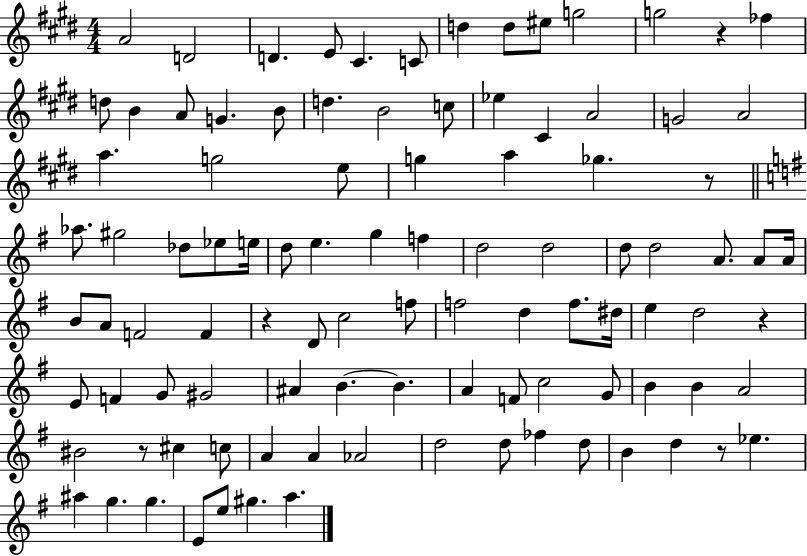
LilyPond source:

{
  \clef treble
  \numericTimeSignature
  \time 4/4
  \key e \major
  a'2 d'2 | d'4. e'8 cis'4. c'8 | d''4 d''8 eis''8 g''2 | g''2 r4 fes''4 | \break d''8 b'4 a'8 g'4. b'8 | d''4. b'2 c''8 | ees''4 cis'4 a'2 | g'2 a'2 | \break a''4. g''2 e''8 | g''4 a''4 ges''4. r8 | \bar "||" \break \key e \minor aes''8. gis''2 des''8 ees''8 e''16 | d''8 e''4. g''4 f''4 | d''2 d''2 | d''8 d''2 a'8. a'8 a'16 | \break b'8 a'8 f'2 f'4 | r4 d'8 c''2 f''8 | f''2 d''4 f''8. dis''16 | e''4 d''2 r4 | \break e'8 f'4 g'8 gis'2 | ais'4 b'4.~ b'4. | a'4 f'8 c''2 g'8 | b'4 b'4 a'2 | \break bis'2 r8 cis''4 c''8 | a'4 a'4 aes'2 | d''2 d''8 fes''4 d''8 | b'4 d''4 r8 ees''4. | \break ais''4 g''4. g''4. | e'8 e''8 gis''4. a''4. | \bar "|."
}